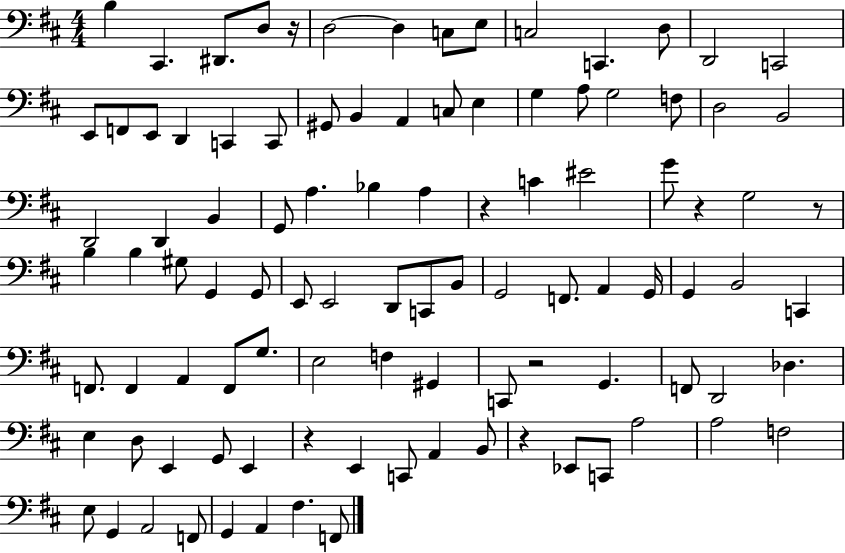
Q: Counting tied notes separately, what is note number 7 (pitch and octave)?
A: C3